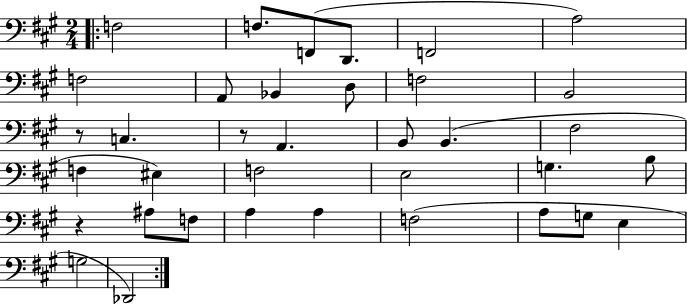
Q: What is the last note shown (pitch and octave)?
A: Db2